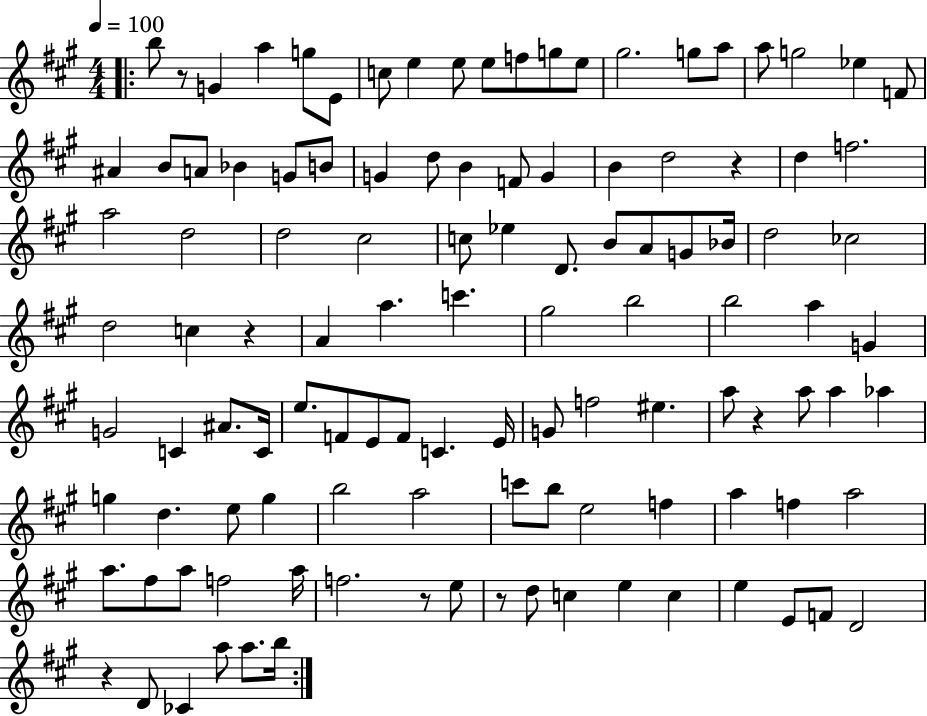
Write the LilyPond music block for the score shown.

{
  \clef treble
  \numericTimeSignature
  \time 4/4
  \key a \major
  \tempo 4 = 100
  \repeat volta 2 { \bar ".|:" b''8 r8 g'4 a''4 g''8 e'8 | c''8 e''4 e''8 e''8 f''8 g''8 e''8 | gis''2. g''8 a''8 | a''8 g''2 ees''4 f'8 | \break ais'4 b'8 a'8 bes'4 g'8 b'8 | g'4 d''8 b'4 f'8 g'4 | b'4 d''2 r4 | d''4 f''2. | \break a''2 d''2 | d''2 cis''2 | c''8 ees''4 d'8. b'8 a'8 g'8 bes'16 | d''2 ces''2 | \break d''2 c''4 r4 | a'4 a''4. c'''4. | gis''2 b''2 | b''2 a''4 g'4 | \break g'2 c'4 ais'8. c'16 | e''8. f'8 e'8 f'8 c'4. e'16 | g'8 f''2 eis''4. | a''8 r4 a''8 a''4 aes''4 | \break g''4 d''4. e''8 g''4 | b''2 a''2 | c'''8 b''8 e''2 f''4 | a''4 f''4 a''2 | \break a''8. fis''8 a''8 f''2 a''16 | f''2. r8 e''8 | r8 d''8 c''4 e''4 c''4 | e''4 e'8 f'8 d'2 | \break r4 d'8 ces'4 a''8 a''8. b''16 | }
}